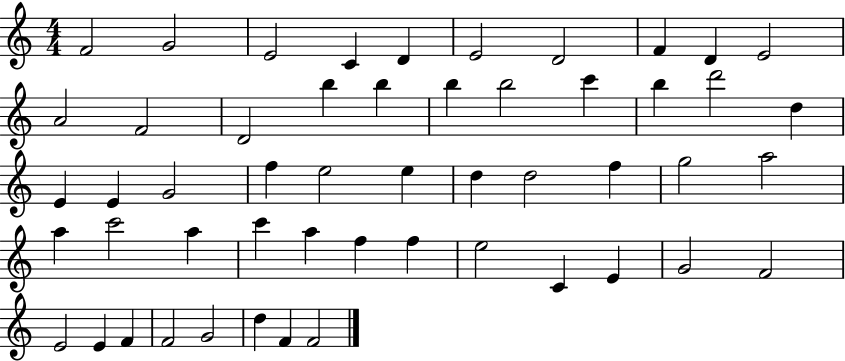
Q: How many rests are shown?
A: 0